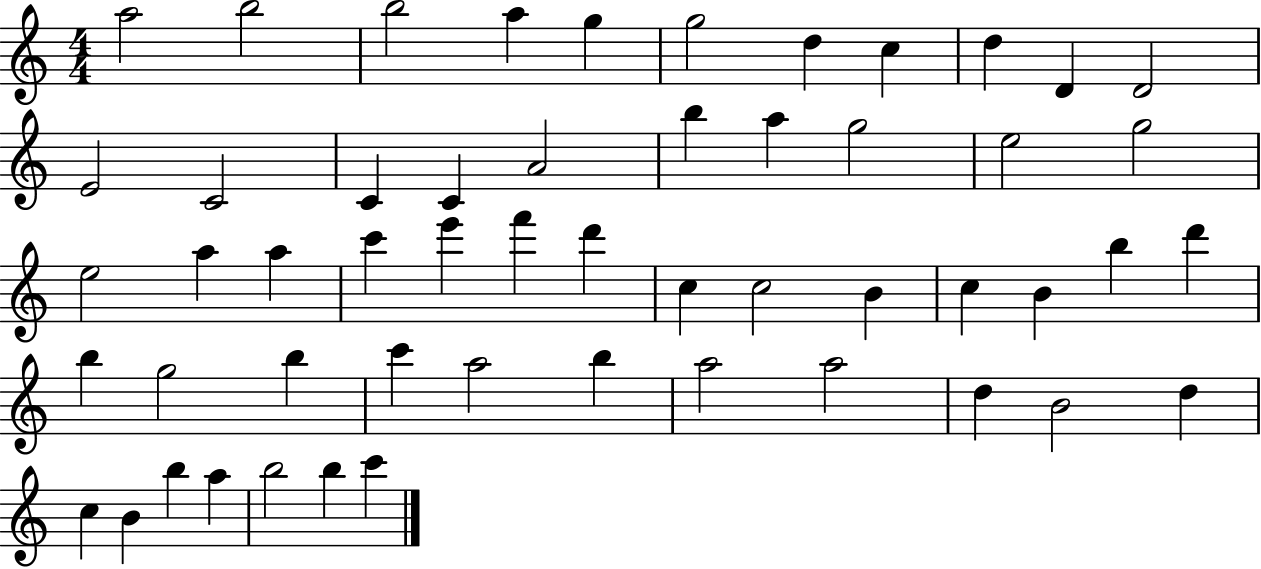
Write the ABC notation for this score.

X:1
T:
M:4/4
L:1/8
K:C
a4 b4 | b4 a2 g2 | g4 d2 c2 | d2 D2 D4 |
E4 C4 | C2 C2 A4 | b2 a2 g4 | e4 g4 |
e4 a2 a2 | c'2 e'2 f'2 d'2 | c2 c4 B2 | c2 B2 b2 d'2 |
b2 g4 b2 | c'2 a4 b2 | a4 a4 | d2 B4 d2 |
c2 B2 b2 a2 | b4 b2 c'2 |]